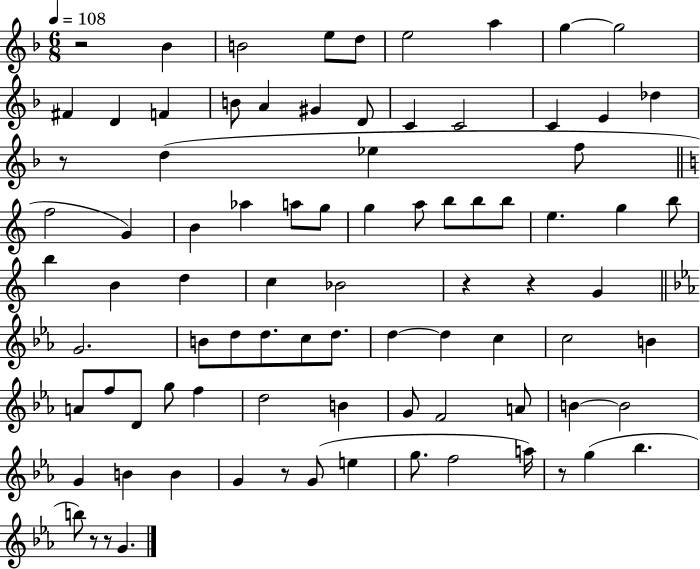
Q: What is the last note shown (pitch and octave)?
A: G4